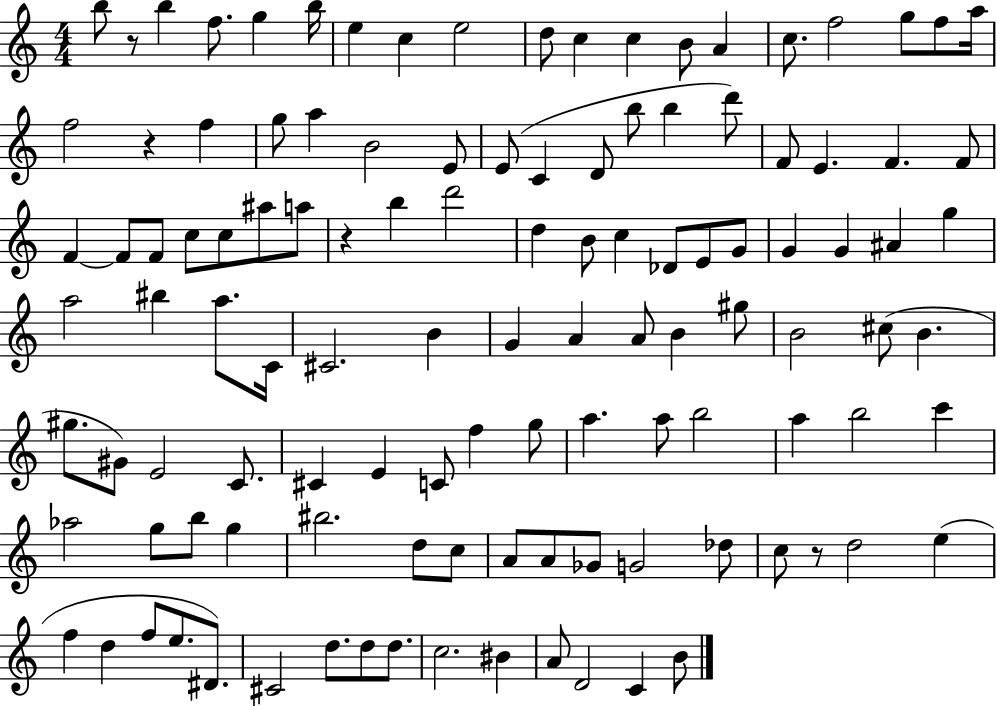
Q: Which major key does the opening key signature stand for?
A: C major